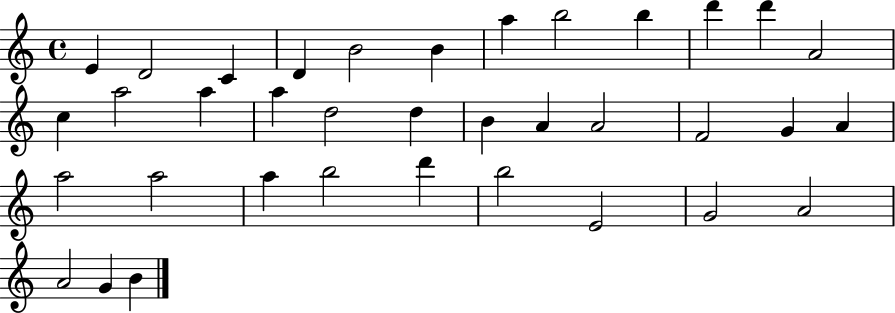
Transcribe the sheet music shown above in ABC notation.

X:1
T:
M:C
L:1/8
K:C
E2 D4 C2 | D2 B4 B2 | a2 b4 b2 | d'2 d'2 A4 |
c2 a4 a2 | a2 d4 d2 | B2 A2 A4 | F4 G2 A2 |
a4 a4 | a2 b4 d'2 | b4 E4 | G4 A4 |
A4 G2 B2 |]